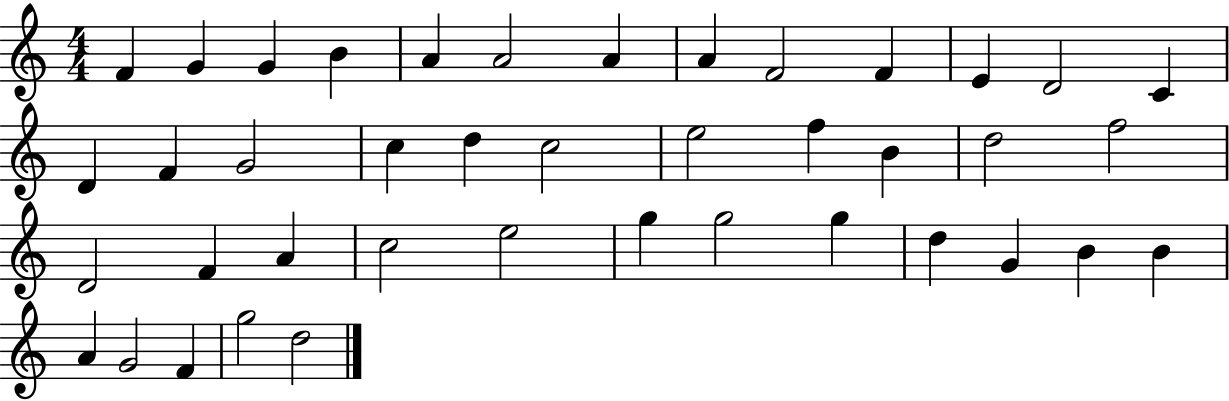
{
  \clef treble
  \numericTimeSignature
  \time 4/4
  \key c \major
  f'4 g'4 g'4 b'4 | a'4 a'2 a'4 | a'4 f'2 f'4 | e'4 d'2 c'4 | \break d'4 f'4 g'2 | c''4 d''4 c''2 | e''2 f''4 b'4 | d''2 f''2 | \break d'2 f'4 a'4 | c''2 e''2 | g''4 g''2 g''4 | d''4 g'4 b'4 b'4 | \break a'4 g'2 f'4 | g''2 d''2 | \bar "|."
}